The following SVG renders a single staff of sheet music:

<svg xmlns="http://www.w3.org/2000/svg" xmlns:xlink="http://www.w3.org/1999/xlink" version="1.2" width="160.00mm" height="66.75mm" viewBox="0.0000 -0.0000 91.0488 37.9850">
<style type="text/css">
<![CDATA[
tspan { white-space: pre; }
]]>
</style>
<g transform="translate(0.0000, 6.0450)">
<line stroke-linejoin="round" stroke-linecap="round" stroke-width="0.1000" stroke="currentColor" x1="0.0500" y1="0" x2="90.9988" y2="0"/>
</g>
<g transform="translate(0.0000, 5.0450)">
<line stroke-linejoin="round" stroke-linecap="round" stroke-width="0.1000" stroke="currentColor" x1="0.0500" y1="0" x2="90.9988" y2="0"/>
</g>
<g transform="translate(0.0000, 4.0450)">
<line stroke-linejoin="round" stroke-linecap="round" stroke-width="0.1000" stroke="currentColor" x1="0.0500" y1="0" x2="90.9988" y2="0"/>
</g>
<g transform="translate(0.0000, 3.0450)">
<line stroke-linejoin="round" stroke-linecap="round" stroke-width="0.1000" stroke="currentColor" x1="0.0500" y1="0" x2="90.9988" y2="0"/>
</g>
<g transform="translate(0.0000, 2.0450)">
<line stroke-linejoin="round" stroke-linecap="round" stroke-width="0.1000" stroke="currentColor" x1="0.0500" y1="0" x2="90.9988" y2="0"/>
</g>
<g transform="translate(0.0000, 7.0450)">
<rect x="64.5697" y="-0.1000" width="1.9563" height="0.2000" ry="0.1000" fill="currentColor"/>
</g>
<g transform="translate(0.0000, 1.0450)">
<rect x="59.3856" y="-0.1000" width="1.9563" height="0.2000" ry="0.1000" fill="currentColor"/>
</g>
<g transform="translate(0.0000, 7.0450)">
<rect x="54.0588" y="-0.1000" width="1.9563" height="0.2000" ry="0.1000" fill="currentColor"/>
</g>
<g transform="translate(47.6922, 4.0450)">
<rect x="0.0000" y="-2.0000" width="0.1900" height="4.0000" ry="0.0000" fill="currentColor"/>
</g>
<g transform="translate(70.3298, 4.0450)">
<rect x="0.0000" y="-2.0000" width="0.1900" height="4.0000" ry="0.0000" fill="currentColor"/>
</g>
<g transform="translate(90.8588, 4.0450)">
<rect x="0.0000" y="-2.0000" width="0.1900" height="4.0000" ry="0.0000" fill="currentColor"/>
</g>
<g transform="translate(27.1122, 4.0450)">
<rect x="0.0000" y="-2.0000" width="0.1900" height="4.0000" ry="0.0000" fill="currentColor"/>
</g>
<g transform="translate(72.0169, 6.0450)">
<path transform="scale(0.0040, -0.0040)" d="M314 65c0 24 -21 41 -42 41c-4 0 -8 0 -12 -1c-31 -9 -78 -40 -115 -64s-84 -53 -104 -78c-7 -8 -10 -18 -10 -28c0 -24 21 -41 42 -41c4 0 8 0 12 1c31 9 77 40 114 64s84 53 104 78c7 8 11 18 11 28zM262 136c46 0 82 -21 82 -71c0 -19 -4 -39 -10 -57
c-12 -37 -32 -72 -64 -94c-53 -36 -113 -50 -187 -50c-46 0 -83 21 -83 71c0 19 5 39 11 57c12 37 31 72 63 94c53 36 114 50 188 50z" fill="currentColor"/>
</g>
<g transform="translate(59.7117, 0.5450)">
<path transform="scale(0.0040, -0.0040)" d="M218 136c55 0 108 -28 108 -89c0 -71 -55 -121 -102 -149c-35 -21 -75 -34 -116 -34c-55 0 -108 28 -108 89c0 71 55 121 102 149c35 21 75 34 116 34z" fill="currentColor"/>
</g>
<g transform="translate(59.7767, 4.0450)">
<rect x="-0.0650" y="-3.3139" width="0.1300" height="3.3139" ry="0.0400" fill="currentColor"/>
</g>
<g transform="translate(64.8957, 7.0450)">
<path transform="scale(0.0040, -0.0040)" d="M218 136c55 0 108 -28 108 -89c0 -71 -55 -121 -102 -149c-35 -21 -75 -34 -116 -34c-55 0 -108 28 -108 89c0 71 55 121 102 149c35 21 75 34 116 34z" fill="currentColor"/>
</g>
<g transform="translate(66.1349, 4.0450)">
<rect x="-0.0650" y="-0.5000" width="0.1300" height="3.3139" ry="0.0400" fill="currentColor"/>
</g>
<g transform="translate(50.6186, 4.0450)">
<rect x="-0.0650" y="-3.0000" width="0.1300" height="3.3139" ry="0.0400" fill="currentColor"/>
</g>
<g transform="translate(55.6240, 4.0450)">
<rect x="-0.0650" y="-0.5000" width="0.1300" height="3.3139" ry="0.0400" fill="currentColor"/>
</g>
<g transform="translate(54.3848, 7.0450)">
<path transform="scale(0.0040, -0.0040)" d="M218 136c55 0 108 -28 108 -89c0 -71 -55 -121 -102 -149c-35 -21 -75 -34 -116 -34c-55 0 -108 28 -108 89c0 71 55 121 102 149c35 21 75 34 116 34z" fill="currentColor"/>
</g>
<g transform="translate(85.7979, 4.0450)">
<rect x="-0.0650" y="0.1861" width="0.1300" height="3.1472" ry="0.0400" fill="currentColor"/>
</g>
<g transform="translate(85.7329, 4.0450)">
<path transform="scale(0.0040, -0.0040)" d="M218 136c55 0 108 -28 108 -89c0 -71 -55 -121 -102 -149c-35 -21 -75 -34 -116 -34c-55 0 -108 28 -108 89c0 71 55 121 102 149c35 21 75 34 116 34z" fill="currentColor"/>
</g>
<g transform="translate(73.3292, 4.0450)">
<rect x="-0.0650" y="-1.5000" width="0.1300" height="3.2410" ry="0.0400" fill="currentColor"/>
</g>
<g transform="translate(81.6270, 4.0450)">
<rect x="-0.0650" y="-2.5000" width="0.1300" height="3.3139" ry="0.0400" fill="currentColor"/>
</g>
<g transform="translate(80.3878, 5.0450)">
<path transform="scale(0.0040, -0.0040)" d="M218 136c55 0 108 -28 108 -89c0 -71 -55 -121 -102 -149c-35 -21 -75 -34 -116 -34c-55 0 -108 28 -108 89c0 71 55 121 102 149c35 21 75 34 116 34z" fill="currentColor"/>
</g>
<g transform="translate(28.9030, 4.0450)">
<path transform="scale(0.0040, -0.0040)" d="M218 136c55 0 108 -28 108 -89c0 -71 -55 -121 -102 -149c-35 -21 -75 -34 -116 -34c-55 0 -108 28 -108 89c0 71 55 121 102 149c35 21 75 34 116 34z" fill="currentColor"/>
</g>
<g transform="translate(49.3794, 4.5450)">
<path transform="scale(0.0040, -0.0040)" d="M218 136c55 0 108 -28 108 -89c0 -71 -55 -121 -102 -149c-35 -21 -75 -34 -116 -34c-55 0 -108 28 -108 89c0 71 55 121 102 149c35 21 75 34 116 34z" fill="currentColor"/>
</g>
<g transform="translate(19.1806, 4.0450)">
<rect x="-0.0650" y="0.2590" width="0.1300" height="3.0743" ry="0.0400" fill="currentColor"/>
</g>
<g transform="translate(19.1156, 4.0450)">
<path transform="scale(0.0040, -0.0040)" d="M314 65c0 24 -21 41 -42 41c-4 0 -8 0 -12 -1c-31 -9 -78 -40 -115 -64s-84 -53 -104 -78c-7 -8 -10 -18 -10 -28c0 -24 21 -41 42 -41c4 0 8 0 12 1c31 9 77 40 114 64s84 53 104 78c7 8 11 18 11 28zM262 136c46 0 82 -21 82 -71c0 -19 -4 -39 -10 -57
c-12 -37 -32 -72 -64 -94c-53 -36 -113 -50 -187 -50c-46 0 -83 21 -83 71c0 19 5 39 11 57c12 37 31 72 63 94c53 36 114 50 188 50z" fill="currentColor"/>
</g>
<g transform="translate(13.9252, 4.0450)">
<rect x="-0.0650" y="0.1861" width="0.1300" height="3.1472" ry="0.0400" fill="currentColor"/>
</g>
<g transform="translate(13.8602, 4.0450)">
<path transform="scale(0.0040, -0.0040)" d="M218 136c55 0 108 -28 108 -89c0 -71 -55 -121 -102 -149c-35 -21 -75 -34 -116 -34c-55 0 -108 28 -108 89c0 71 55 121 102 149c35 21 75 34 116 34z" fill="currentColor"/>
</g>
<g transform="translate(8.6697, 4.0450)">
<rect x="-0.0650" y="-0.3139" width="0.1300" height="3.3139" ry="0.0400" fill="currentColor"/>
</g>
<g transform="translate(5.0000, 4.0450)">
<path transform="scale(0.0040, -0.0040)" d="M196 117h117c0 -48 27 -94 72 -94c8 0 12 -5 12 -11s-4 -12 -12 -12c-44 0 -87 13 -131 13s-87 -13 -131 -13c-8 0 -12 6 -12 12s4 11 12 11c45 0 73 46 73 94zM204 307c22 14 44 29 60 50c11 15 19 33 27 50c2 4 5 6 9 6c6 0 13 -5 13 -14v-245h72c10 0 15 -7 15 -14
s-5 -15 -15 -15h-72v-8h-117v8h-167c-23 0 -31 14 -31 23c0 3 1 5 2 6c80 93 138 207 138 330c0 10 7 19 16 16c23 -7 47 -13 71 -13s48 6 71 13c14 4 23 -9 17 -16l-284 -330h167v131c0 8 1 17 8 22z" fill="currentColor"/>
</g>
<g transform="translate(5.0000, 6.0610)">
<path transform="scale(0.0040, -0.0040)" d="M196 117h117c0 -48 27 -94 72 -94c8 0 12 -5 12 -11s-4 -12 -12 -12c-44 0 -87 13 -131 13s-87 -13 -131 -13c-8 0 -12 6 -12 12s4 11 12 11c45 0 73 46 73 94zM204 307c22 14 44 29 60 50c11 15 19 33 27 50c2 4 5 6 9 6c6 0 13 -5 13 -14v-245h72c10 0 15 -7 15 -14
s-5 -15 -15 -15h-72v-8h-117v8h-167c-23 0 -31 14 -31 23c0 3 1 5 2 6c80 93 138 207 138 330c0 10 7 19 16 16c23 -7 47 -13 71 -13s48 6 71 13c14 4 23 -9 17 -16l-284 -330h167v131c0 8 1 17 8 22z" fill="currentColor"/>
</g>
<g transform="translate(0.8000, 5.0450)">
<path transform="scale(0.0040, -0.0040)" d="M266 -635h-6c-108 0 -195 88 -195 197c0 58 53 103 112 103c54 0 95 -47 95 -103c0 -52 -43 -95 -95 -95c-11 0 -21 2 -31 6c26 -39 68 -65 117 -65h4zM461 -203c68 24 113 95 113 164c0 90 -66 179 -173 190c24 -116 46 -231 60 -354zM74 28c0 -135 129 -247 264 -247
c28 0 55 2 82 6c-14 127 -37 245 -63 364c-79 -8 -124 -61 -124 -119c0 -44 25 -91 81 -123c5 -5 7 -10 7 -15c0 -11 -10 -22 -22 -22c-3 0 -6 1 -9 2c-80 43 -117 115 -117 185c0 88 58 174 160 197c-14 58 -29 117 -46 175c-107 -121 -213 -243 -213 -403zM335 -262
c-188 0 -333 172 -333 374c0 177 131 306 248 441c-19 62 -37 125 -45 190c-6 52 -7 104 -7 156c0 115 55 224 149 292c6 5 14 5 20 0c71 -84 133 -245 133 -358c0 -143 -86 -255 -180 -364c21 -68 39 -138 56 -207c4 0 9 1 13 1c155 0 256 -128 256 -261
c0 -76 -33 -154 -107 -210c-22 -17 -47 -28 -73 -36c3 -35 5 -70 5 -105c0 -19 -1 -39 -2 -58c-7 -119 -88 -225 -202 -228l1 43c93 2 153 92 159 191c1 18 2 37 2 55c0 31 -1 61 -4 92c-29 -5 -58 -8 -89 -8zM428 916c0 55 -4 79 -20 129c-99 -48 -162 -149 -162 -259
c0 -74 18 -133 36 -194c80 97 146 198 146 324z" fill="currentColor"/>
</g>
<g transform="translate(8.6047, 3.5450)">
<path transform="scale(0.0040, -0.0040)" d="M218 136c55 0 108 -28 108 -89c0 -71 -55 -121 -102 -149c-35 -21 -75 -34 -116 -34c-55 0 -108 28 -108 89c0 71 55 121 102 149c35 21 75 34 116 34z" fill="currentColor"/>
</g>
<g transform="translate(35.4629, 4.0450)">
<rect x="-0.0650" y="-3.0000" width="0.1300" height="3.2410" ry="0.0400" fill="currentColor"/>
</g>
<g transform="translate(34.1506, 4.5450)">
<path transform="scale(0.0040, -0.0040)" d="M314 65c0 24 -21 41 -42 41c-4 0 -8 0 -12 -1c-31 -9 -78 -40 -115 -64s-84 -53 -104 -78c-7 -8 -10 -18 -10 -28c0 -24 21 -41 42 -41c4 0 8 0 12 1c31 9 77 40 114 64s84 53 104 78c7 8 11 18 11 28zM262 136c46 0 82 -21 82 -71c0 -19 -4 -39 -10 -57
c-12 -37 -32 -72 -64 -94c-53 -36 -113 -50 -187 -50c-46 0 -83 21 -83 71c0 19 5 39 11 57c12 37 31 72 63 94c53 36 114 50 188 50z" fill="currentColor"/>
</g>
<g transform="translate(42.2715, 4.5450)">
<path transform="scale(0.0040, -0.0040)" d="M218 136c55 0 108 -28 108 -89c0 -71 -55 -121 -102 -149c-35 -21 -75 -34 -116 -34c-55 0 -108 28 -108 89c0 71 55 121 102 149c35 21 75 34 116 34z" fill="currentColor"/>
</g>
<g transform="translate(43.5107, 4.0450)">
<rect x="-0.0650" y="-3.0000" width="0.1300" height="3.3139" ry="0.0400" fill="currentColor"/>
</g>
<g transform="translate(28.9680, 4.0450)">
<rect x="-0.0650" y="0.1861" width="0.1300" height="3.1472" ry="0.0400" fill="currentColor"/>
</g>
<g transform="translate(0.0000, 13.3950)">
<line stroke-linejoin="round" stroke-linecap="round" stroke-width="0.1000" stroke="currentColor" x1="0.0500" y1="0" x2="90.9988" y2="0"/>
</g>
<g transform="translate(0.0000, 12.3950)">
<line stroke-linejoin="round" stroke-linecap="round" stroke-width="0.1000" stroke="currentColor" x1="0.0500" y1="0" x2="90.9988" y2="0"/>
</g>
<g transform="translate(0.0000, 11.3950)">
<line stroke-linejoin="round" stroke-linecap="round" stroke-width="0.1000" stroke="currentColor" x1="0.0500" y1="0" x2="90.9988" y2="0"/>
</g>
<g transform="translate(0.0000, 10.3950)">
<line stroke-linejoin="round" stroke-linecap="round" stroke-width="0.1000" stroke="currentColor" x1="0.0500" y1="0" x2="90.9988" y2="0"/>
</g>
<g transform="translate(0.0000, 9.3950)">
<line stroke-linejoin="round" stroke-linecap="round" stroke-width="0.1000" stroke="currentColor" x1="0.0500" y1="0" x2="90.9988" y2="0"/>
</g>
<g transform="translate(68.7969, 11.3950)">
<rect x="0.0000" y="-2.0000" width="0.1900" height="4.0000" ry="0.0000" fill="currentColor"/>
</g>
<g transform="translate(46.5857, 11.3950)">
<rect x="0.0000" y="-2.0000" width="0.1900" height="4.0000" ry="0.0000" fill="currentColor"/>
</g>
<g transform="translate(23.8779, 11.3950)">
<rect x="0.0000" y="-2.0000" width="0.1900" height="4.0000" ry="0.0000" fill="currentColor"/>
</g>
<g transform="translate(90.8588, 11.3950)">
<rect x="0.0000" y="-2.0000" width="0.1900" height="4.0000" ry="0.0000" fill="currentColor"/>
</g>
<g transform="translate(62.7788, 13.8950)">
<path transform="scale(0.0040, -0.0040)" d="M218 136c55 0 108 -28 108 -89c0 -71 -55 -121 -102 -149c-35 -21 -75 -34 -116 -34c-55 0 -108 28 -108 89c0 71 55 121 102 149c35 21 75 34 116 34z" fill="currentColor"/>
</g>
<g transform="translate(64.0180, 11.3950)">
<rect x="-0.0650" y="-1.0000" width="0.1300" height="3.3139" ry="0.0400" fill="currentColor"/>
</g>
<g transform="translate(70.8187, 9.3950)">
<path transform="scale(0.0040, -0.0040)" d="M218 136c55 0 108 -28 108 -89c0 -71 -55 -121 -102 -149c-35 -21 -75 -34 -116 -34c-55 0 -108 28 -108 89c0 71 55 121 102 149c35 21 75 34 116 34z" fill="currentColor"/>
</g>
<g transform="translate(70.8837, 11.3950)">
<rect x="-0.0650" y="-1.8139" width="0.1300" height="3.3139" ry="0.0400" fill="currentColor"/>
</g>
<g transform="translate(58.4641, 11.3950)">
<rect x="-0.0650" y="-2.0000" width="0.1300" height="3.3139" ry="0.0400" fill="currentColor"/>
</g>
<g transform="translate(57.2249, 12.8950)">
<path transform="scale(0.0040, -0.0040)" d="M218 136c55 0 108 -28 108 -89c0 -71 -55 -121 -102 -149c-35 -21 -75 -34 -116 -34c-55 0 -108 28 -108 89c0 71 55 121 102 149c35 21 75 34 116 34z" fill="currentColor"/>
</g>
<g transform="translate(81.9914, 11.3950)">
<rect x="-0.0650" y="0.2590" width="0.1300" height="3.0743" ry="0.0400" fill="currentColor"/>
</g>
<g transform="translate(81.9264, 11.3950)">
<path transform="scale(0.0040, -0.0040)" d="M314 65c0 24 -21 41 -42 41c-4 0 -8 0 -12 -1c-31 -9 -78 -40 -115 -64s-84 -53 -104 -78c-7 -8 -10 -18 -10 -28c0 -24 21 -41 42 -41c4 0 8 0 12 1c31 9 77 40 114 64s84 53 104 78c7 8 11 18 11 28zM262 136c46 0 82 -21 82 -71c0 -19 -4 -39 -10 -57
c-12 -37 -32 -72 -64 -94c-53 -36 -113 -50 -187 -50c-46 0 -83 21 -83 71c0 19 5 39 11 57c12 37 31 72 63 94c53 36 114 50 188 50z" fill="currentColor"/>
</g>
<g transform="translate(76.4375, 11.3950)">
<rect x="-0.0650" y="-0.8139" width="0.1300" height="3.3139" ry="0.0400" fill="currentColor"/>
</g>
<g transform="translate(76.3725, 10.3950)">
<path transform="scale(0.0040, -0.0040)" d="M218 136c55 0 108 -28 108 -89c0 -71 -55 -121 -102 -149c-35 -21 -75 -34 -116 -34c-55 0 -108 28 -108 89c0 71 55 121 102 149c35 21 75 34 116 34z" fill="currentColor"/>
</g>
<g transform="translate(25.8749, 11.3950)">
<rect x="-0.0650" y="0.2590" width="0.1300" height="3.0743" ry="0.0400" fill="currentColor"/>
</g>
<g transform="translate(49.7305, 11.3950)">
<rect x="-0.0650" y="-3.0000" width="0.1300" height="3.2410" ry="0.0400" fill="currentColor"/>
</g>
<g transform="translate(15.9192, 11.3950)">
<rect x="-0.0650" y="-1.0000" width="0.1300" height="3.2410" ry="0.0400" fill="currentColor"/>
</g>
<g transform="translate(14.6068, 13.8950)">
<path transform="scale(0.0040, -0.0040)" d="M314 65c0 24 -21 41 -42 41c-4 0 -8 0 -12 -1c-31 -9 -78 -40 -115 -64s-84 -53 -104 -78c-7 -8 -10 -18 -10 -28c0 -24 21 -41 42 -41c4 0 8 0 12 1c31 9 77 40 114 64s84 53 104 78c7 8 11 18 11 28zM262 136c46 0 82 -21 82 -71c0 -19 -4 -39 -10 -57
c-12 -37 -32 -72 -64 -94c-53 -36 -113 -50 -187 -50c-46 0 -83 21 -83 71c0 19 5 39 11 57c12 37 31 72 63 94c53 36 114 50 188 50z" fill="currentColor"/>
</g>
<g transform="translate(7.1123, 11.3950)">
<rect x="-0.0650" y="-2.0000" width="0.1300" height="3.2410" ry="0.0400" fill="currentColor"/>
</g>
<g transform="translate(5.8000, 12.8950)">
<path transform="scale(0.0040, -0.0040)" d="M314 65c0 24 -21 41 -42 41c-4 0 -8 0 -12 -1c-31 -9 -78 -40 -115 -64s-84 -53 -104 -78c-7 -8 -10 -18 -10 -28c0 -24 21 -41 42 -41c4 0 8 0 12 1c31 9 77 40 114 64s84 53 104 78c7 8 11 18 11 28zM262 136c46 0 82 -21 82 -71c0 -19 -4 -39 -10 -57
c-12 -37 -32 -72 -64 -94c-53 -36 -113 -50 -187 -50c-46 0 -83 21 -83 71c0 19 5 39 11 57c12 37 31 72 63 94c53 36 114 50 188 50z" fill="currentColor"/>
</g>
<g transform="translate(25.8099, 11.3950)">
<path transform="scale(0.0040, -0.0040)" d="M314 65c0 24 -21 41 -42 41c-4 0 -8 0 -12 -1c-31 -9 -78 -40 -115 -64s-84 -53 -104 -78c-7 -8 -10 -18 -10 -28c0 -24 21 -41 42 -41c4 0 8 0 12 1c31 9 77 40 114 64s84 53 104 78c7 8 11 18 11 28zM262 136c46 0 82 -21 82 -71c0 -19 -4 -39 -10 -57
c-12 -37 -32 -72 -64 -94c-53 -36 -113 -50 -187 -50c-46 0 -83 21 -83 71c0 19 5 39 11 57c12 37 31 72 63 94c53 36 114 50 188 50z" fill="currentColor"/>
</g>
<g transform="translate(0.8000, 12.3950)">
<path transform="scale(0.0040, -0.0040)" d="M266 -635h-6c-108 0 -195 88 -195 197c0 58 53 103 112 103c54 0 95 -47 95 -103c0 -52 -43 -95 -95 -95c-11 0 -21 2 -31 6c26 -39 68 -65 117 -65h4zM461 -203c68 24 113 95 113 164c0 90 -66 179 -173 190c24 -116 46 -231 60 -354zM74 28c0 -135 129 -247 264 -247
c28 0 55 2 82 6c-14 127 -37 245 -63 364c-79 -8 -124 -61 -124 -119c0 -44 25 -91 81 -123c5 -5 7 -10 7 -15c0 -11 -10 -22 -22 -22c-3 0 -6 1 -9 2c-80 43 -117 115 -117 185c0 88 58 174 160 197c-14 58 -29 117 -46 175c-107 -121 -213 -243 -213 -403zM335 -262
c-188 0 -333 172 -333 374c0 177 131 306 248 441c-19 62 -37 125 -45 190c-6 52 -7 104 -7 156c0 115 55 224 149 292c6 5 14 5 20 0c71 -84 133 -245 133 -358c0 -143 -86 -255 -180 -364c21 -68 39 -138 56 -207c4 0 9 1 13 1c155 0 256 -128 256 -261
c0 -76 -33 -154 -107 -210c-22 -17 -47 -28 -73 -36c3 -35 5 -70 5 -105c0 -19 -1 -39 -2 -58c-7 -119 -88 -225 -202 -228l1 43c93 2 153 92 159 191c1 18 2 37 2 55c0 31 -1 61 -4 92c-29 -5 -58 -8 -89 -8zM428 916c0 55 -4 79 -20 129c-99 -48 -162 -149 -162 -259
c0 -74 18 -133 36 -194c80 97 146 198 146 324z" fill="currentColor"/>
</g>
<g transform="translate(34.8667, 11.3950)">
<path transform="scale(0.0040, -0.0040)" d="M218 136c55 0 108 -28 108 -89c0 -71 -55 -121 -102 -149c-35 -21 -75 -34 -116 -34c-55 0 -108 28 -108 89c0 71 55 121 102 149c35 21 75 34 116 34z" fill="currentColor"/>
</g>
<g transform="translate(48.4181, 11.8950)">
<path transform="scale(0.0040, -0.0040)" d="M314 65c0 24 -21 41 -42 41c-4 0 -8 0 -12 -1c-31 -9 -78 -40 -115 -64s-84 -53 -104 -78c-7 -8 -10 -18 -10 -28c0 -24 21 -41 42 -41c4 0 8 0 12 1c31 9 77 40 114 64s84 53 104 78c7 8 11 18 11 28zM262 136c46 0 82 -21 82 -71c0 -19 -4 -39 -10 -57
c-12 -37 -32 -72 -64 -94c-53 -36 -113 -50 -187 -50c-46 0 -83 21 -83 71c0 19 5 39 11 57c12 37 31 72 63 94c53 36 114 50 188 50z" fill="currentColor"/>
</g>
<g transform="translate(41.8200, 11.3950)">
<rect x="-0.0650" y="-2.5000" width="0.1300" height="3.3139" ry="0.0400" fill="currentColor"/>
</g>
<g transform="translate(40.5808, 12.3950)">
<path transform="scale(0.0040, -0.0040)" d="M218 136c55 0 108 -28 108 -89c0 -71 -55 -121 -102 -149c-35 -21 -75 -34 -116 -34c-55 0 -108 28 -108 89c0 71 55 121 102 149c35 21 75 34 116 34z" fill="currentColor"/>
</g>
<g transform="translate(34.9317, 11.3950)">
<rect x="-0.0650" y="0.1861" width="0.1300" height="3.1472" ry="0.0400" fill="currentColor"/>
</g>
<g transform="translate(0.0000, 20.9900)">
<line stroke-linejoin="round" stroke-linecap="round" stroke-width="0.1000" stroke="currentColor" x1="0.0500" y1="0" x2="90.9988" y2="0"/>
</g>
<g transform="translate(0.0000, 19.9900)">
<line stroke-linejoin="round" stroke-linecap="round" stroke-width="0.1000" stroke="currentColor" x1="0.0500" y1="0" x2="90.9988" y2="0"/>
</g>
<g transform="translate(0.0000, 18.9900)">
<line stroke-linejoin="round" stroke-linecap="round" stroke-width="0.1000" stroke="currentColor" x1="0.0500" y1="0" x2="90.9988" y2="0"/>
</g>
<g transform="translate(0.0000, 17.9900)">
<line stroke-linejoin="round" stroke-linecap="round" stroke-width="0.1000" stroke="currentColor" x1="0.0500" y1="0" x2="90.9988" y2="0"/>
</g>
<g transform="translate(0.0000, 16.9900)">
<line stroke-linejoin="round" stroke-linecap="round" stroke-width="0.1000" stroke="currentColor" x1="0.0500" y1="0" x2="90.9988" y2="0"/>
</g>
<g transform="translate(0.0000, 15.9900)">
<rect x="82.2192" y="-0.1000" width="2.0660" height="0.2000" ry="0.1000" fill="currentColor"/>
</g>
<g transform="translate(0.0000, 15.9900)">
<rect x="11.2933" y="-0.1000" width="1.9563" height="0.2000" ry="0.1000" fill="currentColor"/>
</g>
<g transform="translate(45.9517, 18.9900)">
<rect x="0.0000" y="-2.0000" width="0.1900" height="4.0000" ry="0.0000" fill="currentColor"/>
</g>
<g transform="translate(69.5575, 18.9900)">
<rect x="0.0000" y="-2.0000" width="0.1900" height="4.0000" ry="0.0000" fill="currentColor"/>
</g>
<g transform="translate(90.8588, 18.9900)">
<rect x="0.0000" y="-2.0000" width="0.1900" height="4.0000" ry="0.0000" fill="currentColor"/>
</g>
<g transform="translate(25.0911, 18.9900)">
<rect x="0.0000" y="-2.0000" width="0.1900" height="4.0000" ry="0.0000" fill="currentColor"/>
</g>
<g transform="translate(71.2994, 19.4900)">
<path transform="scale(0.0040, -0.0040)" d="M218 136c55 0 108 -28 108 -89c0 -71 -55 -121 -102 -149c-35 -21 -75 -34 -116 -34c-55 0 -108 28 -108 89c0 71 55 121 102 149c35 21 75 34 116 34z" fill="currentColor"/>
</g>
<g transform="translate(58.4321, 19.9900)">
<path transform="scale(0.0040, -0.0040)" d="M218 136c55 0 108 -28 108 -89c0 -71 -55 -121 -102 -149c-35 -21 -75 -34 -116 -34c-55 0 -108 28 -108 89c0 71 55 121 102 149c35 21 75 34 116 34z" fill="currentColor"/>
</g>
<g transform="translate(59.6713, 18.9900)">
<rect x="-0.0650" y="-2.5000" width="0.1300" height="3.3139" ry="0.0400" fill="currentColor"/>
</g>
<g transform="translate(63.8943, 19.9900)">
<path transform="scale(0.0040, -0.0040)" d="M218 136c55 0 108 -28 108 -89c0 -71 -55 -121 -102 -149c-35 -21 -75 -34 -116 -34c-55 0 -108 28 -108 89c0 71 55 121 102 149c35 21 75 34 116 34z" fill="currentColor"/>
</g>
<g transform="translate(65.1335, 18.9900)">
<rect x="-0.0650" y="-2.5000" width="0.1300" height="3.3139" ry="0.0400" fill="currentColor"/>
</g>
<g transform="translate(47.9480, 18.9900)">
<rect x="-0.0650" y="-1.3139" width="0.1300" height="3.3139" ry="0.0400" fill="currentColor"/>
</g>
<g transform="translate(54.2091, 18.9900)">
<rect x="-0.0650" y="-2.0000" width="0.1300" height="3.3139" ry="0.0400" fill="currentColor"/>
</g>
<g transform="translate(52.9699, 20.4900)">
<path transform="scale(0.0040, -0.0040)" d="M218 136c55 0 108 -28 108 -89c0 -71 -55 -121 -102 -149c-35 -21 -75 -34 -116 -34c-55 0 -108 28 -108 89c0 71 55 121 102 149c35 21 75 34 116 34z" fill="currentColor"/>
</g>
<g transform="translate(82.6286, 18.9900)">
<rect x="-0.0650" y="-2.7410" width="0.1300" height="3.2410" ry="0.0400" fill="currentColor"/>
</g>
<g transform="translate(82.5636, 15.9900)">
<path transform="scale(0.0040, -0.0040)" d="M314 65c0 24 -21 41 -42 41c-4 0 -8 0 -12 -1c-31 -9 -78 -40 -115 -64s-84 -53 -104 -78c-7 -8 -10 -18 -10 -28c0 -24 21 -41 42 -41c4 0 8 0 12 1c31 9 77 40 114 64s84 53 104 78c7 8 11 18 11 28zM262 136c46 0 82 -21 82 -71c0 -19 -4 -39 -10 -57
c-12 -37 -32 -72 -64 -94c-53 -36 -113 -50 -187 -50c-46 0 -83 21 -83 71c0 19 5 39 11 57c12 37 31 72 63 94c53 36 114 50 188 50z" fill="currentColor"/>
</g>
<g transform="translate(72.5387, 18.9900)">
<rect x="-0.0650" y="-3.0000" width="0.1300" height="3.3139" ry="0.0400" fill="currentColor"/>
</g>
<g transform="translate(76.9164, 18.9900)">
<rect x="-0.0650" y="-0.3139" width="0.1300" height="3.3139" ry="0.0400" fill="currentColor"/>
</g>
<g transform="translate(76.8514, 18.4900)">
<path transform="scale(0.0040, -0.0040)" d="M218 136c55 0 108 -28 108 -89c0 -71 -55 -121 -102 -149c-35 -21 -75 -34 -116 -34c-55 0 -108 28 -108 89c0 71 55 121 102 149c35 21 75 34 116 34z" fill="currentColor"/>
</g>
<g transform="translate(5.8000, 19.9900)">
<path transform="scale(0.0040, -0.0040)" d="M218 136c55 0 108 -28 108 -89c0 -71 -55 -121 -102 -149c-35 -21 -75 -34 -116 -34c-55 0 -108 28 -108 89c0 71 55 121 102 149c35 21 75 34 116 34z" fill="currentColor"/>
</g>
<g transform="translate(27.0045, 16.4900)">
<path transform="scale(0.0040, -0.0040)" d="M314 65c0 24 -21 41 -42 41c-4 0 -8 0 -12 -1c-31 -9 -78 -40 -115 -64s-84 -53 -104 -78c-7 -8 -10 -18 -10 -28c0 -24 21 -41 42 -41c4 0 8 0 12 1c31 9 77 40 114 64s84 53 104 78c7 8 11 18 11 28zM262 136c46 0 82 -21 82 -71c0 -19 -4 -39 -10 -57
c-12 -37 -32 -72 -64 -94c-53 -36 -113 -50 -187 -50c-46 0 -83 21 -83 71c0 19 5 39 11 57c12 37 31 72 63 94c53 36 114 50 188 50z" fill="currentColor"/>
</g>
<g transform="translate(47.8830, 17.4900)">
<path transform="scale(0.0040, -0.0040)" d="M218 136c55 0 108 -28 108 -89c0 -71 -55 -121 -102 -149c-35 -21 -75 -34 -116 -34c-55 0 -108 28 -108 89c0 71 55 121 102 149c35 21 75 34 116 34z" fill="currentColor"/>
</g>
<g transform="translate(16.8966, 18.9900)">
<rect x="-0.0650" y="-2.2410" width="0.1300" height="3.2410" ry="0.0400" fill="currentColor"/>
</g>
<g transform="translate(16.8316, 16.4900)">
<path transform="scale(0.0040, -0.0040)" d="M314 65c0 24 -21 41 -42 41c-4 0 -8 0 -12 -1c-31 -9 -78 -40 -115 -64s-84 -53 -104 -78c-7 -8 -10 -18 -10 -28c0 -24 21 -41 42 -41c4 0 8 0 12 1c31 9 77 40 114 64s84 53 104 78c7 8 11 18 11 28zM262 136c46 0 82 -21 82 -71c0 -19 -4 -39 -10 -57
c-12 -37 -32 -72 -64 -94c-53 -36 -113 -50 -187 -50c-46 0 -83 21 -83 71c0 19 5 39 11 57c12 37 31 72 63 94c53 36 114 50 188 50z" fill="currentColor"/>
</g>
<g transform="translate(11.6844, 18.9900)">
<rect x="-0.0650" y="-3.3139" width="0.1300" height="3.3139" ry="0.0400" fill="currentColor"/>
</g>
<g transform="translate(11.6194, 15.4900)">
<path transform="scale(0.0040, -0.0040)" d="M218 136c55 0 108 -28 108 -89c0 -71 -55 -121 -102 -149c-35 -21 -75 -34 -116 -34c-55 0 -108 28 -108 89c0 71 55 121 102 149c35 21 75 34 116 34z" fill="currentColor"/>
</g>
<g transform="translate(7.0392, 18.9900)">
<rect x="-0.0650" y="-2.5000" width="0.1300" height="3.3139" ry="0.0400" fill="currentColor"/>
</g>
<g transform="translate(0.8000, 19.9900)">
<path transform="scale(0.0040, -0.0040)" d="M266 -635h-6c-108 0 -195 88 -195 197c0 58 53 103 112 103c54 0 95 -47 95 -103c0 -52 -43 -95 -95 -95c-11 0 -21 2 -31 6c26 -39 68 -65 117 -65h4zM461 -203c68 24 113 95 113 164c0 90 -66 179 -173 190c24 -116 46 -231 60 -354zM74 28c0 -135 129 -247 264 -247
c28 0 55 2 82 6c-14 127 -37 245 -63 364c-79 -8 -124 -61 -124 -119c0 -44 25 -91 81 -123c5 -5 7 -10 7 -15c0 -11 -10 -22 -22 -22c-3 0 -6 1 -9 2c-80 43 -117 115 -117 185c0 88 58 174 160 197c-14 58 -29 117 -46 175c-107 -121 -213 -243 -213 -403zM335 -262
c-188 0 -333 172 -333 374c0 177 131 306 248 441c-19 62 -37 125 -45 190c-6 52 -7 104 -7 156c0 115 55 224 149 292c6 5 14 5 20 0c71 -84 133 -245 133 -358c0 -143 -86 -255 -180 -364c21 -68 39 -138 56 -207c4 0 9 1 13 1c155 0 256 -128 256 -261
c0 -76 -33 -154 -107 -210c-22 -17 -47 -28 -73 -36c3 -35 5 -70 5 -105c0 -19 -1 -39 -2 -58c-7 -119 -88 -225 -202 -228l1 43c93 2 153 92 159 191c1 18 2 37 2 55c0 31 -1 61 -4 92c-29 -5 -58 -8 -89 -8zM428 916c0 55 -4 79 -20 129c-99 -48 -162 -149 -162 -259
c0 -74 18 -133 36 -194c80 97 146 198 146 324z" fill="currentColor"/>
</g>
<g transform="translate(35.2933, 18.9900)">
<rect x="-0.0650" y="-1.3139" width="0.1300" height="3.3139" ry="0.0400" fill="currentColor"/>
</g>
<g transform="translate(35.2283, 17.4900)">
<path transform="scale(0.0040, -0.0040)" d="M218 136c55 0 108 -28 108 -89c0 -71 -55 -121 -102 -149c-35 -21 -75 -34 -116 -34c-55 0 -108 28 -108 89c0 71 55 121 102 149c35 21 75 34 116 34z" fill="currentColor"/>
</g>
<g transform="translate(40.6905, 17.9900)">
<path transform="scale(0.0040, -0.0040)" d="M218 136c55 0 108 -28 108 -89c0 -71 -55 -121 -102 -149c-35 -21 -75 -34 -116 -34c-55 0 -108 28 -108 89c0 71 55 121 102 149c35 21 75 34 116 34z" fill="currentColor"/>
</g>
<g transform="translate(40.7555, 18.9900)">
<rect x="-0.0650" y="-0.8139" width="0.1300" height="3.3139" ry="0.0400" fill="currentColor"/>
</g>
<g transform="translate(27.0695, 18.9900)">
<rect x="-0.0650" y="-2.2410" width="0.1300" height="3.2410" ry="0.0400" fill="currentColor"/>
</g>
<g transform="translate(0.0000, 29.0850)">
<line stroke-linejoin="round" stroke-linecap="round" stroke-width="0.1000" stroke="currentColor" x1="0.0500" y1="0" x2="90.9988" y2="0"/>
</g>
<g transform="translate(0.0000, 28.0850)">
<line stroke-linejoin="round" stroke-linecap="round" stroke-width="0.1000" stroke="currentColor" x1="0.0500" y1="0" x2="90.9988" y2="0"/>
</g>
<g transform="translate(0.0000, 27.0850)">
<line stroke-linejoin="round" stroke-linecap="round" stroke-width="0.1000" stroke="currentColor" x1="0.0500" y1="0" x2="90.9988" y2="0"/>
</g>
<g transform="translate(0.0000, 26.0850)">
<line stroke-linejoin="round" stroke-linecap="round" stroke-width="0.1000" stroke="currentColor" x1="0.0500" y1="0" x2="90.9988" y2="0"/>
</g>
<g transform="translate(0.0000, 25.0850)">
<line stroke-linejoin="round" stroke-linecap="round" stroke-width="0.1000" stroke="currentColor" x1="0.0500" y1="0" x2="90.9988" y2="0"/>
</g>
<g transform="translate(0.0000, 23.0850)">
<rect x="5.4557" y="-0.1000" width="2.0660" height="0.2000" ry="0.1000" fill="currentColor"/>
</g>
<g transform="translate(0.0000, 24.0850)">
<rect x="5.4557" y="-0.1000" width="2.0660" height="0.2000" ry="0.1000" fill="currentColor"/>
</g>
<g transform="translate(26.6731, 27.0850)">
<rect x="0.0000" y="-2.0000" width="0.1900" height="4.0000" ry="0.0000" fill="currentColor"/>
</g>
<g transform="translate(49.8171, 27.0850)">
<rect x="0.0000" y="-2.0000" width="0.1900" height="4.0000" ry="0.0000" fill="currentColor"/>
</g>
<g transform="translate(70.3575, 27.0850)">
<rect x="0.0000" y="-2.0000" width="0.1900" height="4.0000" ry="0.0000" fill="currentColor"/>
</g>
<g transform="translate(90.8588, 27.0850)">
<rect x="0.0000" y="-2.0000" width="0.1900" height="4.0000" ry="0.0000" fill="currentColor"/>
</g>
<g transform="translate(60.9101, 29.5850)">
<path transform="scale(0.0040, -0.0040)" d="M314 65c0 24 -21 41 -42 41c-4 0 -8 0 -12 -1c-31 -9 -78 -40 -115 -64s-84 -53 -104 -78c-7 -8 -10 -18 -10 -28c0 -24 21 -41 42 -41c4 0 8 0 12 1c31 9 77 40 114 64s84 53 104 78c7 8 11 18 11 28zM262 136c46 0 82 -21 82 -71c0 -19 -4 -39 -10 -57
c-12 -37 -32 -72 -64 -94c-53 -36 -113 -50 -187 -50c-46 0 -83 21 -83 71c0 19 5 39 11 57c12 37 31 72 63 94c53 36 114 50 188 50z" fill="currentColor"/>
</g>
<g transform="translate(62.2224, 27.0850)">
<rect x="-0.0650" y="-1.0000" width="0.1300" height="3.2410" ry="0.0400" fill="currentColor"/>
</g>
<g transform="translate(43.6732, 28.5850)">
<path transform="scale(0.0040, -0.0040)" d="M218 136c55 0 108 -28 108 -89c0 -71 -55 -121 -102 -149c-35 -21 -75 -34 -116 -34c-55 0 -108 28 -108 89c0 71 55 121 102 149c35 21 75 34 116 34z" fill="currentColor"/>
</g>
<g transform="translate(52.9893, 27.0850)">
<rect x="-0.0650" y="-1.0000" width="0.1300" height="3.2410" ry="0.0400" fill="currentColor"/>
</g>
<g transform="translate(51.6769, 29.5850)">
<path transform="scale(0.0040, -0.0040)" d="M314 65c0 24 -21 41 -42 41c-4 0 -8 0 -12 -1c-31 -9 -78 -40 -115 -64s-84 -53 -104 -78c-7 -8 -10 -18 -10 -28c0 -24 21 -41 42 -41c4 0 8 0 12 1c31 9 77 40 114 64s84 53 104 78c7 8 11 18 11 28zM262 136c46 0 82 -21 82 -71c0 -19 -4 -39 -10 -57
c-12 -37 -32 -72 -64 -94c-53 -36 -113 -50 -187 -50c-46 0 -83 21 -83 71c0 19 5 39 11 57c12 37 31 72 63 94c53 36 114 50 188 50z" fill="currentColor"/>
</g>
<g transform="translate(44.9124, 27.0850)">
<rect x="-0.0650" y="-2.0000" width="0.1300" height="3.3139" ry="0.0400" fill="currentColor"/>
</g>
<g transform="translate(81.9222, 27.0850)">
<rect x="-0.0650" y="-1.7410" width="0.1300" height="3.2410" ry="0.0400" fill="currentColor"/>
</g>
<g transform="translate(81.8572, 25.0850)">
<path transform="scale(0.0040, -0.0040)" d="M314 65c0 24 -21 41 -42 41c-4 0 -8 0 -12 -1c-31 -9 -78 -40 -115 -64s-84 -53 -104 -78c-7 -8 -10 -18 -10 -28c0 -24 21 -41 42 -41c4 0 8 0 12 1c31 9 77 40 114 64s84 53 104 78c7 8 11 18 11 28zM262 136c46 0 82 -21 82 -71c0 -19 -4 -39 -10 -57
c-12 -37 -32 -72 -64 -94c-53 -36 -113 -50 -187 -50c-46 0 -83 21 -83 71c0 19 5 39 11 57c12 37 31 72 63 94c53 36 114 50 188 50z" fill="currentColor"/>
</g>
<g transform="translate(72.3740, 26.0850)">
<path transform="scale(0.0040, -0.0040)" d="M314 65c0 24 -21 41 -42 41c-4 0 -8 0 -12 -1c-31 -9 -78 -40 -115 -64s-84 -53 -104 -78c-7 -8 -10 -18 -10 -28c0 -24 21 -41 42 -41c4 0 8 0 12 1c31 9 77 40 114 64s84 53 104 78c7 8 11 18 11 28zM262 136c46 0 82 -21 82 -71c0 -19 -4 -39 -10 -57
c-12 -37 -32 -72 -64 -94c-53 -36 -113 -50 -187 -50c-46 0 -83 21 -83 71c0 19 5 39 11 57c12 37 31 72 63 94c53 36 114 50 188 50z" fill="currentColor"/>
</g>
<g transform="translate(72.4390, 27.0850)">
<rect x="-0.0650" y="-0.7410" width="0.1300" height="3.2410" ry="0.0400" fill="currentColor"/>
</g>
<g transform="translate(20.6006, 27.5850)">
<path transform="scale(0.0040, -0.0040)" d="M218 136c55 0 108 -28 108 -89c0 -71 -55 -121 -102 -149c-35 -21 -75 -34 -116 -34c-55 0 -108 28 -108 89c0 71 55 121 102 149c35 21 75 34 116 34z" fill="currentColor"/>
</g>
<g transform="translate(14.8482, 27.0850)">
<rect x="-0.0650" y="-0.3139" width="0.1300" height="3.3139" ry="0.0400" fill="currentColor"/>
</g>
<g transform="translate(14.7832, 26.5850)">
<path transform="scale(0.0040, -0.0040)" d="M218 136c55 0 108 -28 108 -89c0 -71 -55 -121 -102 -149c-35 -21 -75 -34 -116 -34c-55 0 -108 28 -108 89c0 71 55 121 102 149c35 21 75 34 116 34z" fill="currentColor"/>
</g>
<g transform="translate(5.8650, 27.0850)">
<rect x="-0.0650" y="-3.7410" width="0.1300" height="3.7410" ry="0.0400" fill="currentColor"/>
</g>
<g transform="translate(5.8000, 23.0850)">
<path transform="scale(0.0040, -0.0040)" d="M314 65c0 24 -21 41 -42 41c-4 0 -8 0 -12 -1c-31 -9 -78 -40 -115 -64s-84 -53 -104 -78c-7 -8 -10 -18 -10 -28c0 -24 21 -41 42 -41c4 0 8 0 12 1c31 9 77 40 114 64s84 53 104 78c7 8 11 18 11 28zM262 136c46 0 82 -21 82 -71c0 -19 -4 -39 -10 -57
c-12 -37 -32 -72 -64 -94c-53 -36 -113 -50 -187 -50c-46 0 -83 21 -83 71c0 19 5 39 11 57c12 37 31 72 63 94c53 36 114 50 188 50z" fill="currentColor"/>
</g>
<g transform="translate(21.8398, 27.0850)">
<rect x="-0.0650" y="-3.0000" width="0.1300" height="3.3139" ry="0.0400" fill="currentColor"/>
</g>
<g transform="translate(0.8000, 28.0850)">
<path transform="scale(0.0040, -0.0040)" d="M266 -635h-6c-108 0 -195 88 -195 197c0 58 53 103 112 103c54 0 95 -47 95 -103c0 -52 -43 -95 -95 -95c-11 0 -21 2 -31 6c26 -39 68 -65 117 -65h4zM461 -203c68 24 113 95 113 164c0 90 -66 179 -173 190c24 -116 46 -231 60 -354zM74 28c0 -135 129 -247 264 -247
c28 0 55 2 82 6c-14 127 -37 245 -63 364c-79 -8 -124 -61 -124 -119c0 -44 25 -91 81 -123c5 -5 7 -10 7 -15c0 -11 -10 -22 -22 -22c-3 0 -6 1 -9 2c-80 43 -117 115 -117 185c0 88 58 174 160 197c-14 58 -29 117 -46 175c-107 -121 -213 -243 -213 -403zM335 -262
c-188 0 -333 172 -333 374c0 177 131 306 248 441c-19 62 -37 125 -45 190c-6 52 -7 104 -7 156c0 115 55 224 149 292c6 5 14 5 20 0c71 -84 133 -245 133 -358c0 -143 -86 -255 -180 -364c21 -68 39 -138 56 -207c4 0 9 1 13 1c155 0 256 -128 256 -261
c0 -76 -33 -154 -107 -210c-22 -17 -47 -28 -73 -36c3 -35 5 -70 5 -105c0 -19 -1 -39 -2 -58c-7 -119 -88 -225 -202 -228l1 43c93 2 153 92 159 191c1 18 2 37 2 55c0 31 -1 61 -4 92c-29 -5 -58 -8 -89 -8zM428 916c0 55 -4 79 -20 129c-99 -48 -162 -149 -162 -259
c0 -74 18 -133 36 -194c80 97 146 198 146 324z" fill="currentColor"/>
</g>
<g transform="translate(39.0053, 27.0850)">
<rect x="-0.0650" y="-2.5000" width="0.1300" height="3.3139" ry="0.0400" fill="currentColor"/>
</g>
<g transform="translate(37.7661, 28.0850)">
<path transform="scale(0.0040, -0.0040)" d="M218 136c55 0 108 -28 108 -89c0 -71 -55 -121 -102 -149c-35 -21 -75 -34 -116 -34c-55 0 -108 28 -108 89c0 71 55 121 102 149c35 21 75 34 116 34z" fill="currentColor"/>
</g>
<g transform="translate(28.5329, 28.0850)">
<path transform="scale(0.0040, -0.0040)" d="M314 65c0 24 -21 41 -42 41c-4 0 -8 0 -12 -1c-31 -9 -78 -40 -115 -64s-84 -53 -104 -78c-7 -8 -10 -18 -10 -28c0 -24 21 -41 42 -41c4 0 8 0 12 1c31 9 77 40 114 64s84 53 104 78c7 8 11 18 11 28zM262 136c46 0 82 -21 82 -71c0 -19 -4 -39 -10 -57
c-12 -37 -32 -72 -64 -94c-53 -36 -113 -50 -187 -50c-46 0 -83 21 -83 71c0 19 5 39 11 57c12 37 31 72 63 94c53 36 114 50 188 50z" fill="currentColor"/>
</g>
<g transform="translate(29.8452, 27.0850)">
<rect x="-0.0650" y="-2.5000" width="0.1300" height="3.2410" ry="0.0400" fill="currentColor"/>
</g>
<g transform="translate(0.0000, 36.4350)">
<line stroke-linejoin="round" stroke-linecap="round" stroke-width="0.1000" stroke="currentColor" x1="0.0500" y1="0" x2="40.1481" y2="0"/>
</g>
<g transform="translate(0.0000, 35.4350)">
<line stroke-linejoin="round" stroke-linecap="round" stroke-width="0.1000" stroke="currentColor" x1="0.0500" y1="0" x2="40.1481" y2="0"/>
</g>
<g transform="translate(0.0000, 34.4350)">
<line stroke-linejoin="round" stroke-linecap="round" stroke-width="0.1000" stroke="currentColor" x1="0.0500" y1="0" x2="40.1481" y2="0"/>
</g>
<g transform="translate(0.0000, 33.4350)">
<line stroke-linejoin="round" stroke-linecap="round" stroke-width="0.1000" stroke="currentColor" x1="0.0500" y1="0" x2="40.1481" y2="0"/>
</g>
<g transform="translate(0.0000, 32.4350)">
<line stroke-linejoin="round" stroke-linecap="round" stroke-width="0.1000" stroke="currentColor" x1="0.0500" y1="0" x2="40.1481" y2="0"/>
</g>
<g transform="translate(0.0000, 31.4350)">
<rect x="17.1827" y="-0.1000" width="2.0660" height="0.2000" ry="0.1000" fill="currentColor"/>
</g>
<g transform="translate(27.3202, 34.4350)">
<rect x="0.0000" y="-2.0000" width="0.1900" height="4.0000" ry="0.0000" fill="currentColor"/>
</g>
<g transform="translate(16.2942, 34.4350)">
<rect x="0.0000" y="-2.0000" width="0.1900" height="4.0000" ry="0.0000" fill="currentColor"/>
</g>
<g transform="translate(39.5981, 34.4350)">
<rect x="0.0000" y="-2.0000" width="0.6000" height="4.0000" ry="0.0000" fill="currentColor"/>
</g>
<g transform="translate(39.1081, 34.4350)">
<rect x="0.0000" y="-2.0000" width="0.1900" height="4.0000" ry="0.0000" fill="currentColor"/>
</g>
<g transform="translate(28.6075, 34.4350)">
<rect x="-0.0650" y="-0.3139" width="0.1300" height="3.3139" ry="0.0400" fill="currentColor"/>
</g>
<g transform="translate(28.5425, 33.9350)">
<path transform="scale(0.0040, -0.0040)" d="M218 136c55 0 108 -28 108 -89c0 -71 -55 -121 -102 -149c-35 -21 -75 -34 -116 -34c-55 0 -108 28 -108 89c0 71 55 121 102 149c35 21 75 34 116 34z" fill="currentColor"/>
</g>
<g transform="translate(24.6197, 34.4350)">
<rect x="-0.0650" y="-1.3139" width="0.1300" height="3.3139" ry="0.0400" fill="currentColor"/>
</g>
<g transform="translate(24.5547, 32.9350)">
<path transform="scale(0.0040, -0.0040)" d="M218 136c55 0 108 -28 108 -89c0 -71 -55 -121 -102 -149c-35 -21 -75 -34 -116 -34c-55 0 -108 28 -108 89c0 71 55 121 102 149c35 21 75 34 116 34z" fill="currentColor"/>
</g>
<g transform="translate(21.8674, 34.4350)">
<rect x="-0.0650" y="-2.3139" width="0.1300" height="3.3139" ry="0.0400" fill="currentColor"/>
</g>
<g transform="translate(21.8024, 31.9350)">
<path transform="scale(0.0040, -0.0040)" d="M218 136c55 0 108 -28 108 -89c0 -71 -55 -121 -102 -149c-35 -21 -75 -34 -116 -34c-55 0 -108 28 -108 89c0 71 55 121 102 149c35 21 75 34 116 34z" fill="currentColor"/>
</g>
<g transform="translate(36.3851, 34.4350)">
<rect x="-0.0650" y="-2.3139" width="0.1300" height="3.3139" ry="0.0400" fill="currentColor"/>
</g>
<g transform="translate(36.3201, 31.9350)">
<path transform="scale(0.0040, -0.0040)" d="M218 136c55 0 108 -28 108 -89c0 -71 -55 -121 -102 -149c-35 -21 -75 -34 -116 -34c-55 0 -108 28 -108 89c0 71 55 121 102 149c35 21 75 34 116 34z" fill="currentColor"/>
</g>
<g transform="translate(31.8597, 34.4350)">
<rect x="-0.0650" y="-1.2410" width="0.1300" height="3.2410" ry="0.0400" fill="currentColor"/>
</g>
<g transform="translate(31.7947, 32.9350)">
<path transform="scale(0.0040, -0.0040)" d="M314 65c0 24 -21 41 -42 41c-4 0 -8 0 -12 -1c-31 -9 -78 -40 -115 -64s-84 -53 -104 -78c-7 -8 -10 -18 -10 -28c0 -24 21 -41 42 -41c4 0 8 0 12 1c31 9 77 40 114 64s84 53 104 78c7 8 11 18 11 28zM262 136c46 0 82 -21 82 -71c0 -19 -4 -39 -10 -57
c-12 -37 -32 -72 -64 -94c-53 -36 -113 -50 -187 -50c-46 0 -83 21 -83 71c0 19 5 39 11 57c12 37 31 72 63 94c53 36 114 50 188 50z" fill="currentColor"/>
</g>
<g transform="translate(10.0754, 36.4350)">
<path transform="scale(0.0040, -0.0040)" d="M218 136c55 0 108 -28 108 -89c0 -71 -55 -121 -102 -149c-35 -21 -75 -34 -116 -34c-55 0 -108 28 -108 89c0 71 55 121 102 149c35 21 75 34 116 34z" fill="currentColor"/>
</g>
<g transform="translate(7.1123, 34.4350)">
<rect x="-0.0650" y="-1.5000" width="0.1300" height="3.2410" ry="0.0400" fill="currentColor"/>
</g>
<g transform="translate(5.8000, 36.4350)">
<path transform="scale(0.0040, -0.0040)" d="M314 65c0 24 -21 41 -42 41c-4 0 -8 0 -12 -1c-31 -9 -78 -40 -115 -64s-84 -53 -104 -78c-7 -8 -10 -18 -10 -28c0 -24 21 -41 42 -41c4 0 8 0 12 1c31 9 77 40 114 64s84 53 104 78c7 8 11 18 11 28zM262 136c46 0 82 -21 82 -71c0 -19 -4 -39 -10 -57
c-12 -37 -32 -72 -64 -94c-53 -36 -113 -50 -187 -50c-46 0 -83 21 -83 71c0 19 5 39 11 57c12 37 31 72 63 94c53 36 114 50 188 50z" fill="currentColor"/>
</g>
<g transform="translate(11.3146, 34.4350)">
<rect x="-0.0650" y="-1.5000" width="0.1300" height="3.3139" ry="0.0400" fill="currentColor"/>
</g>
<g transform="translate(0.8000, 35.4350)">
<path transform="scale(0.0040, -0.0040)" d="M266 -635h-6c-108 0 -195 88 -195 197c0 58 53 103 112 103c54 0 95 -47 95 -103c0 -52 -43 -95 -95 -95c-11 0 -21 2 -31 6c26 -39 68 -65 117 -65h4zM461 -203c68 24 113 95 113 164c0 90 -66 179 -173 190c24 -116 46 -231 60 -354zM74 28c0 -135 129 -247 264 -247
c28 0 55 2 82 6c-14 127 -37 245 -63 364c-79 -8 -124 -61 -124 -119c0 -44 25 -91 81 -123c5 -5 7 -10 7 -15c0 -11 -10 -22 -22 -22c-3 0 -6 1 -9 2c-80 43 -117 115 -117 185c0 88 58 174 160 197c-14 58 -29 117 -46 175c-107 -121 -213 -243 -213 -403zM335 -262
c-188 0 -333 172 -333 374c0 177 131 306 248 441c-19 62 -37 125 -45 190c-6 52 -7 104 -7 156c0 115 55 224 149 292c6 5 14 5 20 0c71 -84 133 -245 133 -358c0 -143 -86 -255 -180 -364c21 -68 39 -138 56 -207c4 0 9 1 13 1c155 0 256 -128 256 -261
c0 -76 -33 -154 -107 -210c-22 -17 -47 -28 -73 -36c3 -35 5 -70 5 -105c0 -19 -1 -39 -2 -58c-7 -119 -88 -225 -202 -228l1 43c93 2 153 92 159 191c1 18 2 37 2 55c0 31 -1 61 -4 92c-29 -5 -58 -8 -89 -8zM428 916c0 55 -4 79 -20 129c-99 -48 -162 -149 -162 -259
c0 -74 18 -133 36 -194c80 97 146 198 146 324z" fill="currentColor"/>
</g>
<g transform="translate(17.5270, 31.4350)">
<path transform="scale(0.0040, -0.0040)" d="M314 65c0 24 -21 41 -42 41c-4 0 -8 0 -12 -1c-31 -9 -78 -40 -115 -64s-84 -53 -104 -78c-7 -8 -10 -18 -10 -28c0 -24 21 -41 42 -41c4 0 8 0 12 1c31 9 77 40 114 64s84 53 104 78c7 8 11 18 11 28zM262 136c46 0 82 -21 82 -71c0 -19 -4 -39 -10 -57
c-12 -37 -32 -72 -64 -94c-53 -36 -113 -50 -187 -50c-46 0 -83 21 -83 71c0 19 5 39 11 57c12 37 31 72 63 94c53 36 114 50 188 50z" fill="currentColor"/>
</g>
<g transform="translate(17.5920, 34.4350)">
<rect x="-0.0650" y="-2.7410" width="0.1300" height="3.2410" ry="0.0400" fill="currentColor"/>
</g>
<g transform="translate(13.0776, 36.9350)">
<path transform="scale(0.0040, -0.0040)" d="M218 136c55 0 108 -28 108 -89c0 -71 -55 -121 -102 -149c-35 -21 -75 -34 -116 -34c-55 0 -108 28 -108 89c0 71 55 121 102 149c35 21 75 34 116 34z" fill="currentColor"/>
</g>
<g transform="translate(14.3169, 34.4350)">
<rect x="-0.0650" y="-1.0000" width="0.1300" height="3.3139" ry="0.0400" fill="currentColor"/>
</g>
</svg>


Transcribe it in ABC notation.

X:1
T:
M:4/4
L:1/8
K:C
c2 B2 B4 | B2 A4 A2 | A2 C2 b2 C2 | E4 G2 B2 |
F4 D4 | B4 B2 G2 | A4 F2 D2 | f2 d2 B4 |
G2 b2 g4 | g4 e2 d2 | e2 F2 G2 G2 | A2 c2 a4 |
c'4 c2 A2 | G4 G2 F2 | D4 D4 | d4 f4 |
E4 E2 D2 | a4 g2 e2 | c2 e4 g2 |]